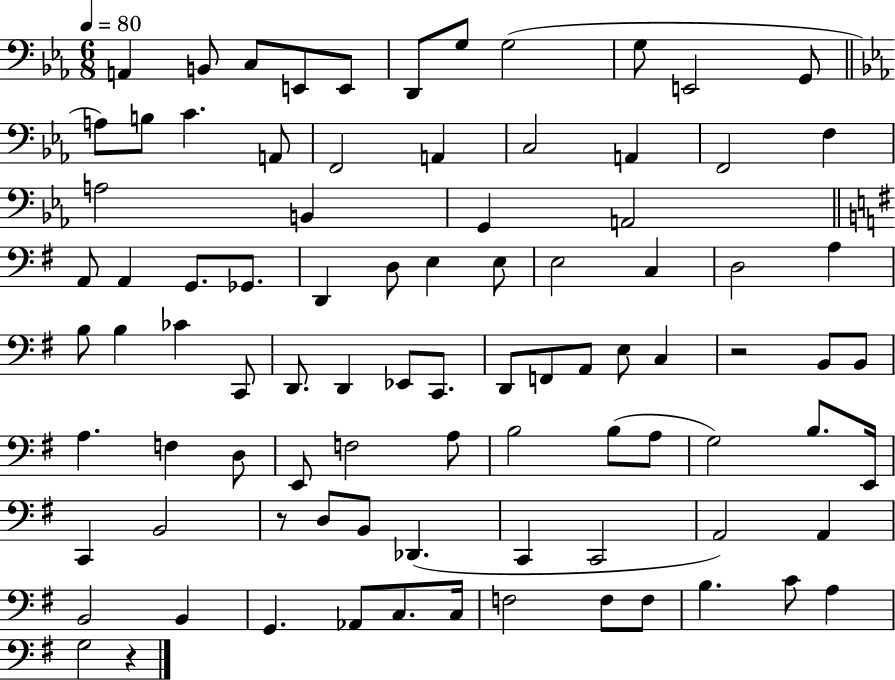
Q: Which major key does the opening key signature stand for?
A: Eb major